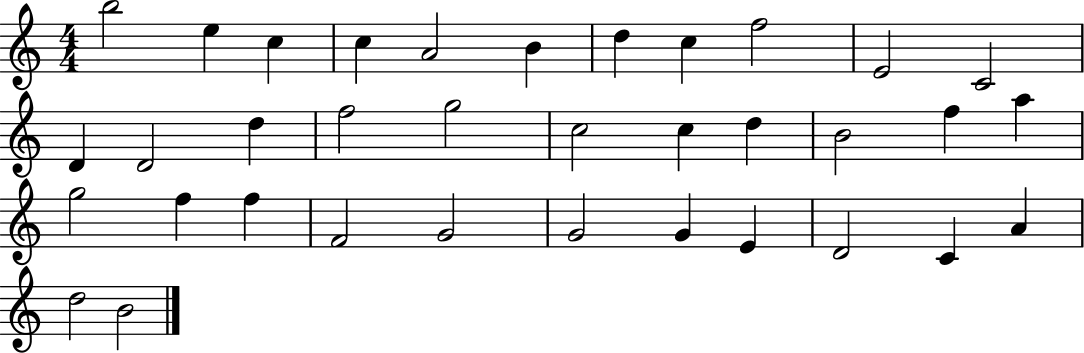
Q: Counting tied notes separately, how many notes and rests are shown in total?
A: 35